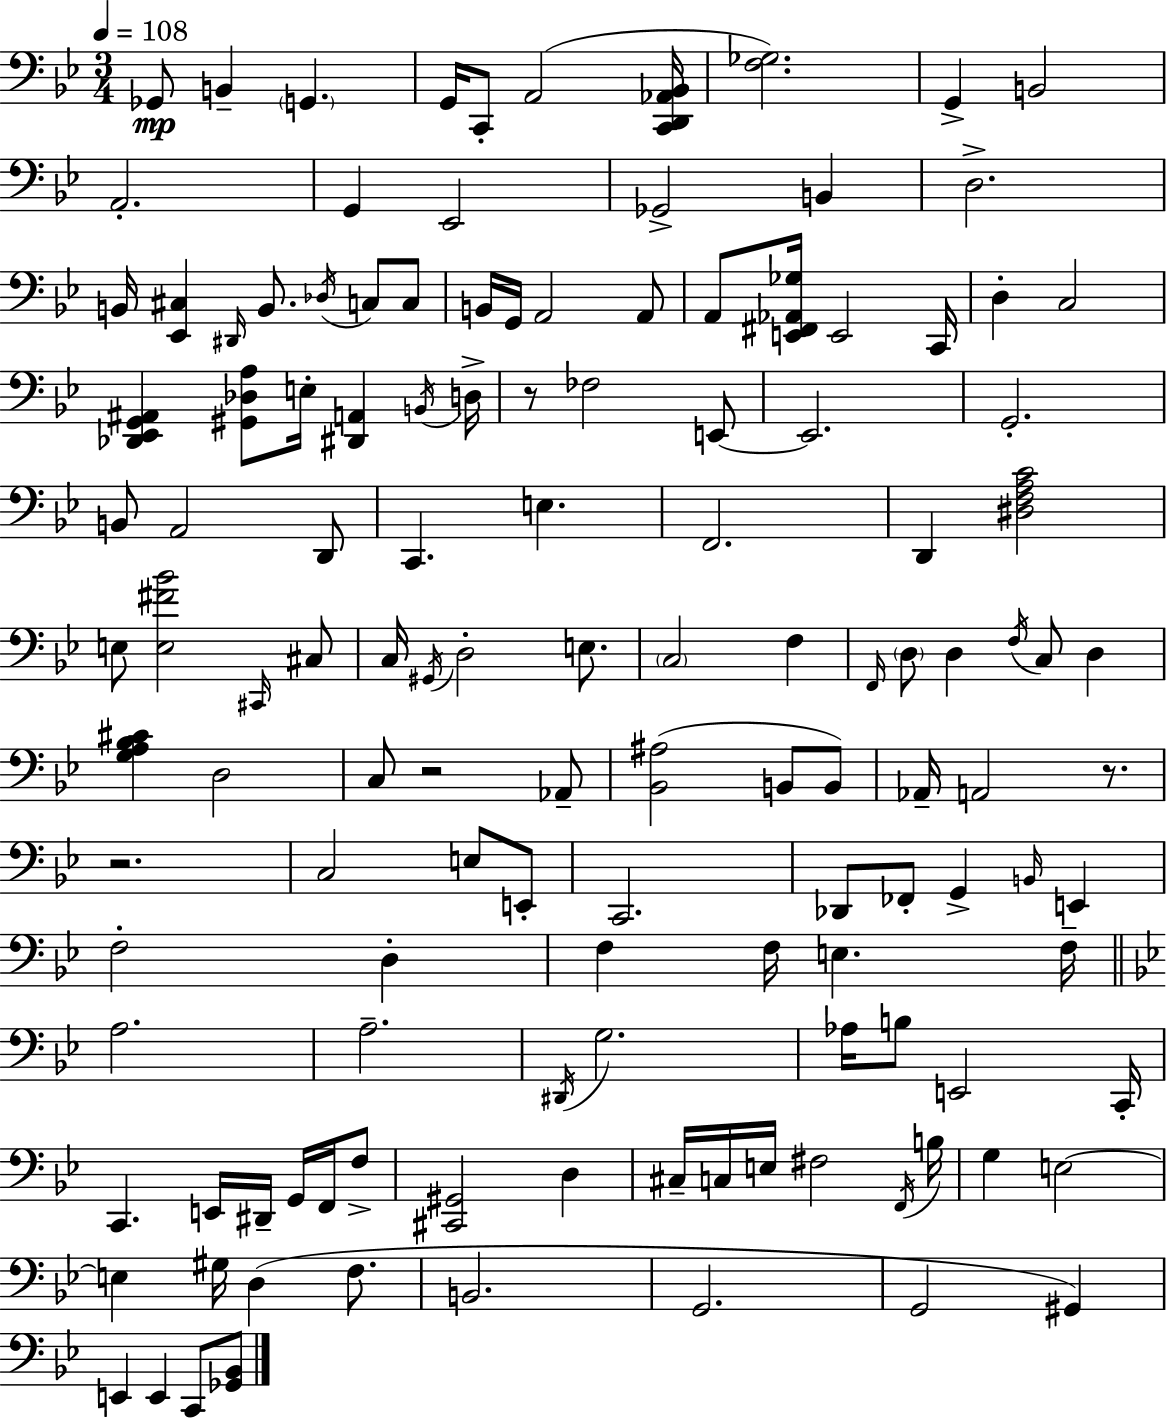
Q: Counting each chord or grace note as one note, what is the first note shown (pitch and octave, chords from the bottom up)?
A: Gb2